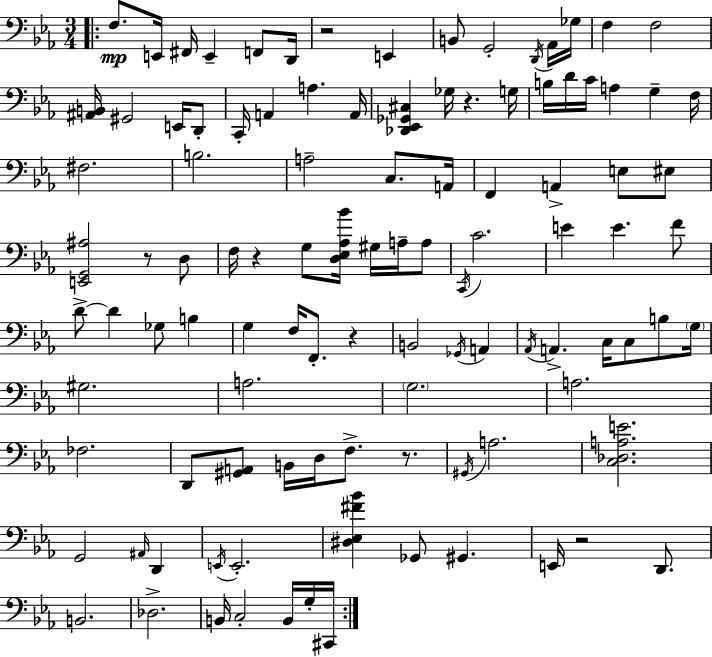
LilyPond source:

{
  \clef bass
  \numericTimeSignature
  \time 3/4
  \key c \minor
  \repeat volta 2 { \bar ".|:" f8.\mp e,16 fis,16 e,4-- f,8 d,16 | r2 e,4 | b,8 g,2-. \acciaccatura { d,16 } aes,16 ges16 | f4 f2 | \break <ais, b,>16 gis,2 e,16 d,8-. | c,16-. a,4 a4. a,16 | <des, ees, ges, cis>4 ges16 r4. g16 | b16 d'16 c'16 a4 g4-- f16 | \break fis2. | b2. | a2-- c8. a,16 | f,4 a,4-> e8 eis8 | \break <e, g, ais>2 r8 d8 | f16 r4 g8 <d ees aes bes'>16 gis16 a16-- a8 | \acciaccatura { c,16 } c'2. | e'4 e'4. f'8 | \break d'8->~ d'4 ges8 b4 | g4 f16 f,8.-. r4 | b,2 \acciaccatura { ges,16 } a,4 | \acciaccatura { aes,16 } a,4.-> c16 c8 b8 \parenthesize g16 | \break gis2. | a2. | \parenthesize g2. | a2. | \break fes2. | d,8 <gis, a,>8 b,16 d16 f8.-> r8. | \acciaccatura { gis,16 } a2. | <c des a e'>2. | \break g,2 \grace { ais,16 } d,4 | \acciaccatura { e,16 } e,2.-. | <dis ees fis' bes'>4 ges,8 gis,4. | e,16 r2 d,8. | \break b,2. | des2.-> | b,16 c2-. b,16 g16-. cis,16 | }
}